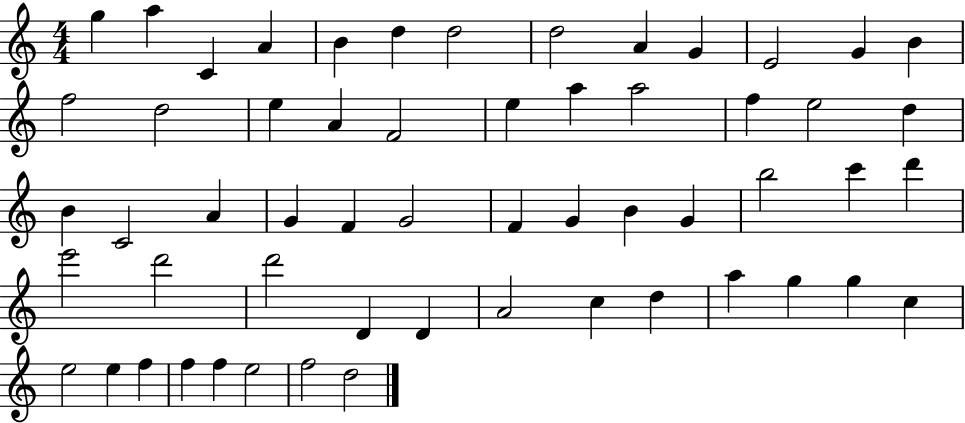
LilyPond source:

{
  \clef treble
  \numericTimeSignature
  \time 4/4
  \key c \major
  g''4 a''4 c'4 a'4 | b'4 d''4 d''2 | d''2 a'4 g'4 | e'2 g'4 b'4 | \break f''2 d''2 | e''4 a'4 f'2 | e''4 a''4 a''2 | f''4 e''2 d''4 | \break b'4 c'2 a'4 | g'4 f'4 g'2 | f'4 g'4 b'4 g'4 | b''2 c'''4 d'''4 | \break e'''2 d'''2 | d'''2 d'4 d'4 | a'2 c''4 d''4 | a''4 g''4 g''4 c''4 | \break e''2 e''4 f''4 | f''4 f''4 e''2 | f''2 d''2 | \bar "|."
}